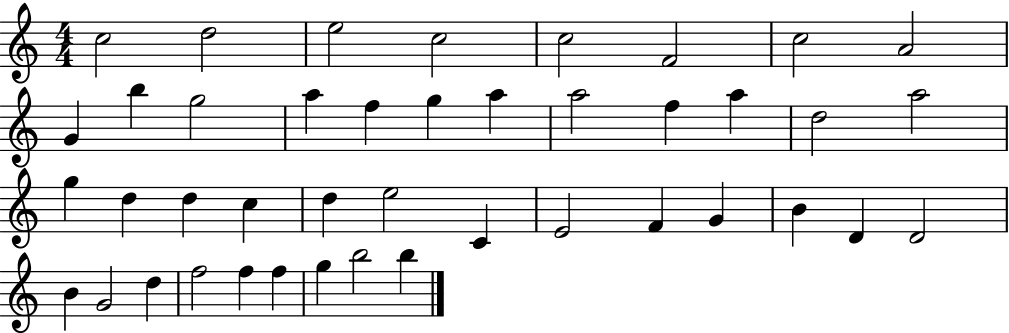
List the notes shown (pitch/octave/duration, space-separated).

C5/h D5/h E5/h C5/h C5/h F4/h C5/h A4/h G4/q B5/q G5/h A5/q F5/q G5/q A5/q A5/h F5/q A5/q D5/h A5/h G5/q D5/q D5/q C5/q D5/q E5/h C4/q E4/h F4/q G4/q B4/q D4/q D4/h B4/q G4/h D5/q F5/h F5/q F5/q G5/q B5/h B5/q